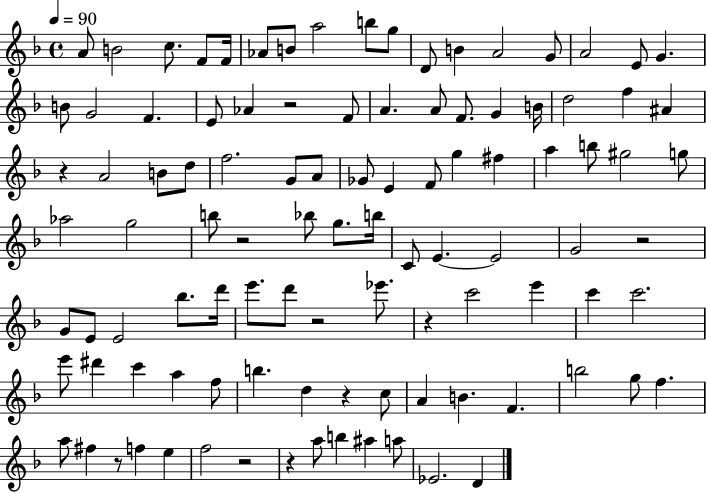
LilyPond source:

{
  \clef treble
  \time 4/4
  \defaultTimeSignature
  \key f \major
  \tempo 4 = 90
  a'8 b'2 c''8. f'8 f'16 | aes'8 b'8 a''2 b''8 g''8 | d'8 b'4 a'2 g'8 | a'2 e'8 g'4. | \break b'8 g'2 f'4. | e'8 aes'4 r2 f'8 | a'4. a'8 f'8. g'4 b'16 | d''2 f''4 ais'4 | \break r4 a'2 b'8 d''8 | f''2. g'8 a'8 | ges'8 e'4 f'8 g''4 fis''4 | a''4 b''8 gis''2 g''8 | \break aes''2 g''2 | b''8 r2 bes''8 g''8. b''16 | c'8 e'4.~ e'2 | g'2 r2 | \break g'8 e'8 e'2 bes''8. d'''16 | e'''8. d'''8 r2 ees'''8. | r4 c'''2 e'''4 | c'''4 c'''2. | \break e'''8 dis'''4 c'''4 a''4 f''8 | b''4. d''4 r4 c''8 | a'4 b'4. f'4. | b''2 g''8 f''4. | \break a''8 fis''4 r8 f''4 e''4 | f''2 r2 | r4 a''8 b''4 ais''4 a''8 | ees'2. d'4 | \break \bar "|."
}